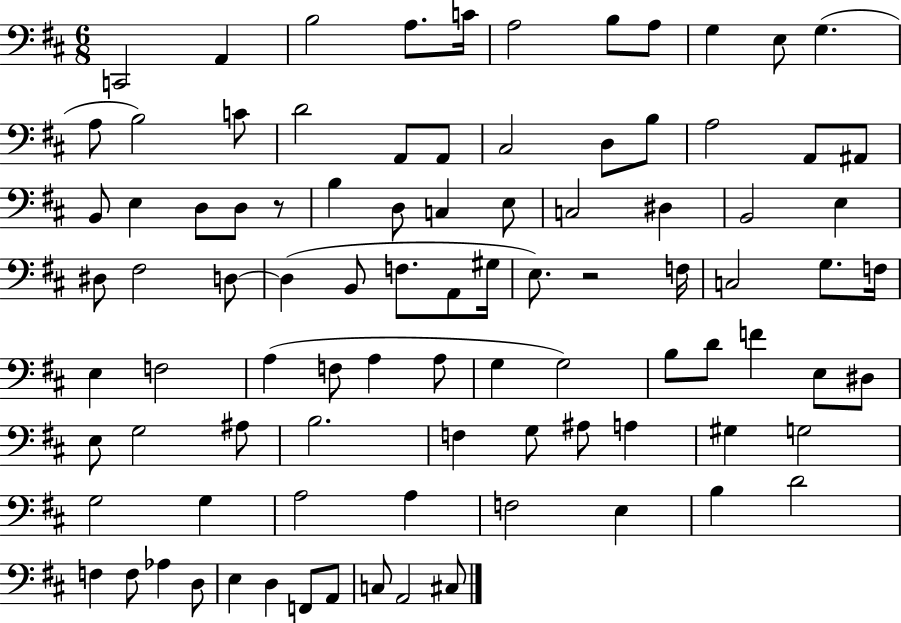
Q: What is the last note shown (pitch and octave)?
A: C#3